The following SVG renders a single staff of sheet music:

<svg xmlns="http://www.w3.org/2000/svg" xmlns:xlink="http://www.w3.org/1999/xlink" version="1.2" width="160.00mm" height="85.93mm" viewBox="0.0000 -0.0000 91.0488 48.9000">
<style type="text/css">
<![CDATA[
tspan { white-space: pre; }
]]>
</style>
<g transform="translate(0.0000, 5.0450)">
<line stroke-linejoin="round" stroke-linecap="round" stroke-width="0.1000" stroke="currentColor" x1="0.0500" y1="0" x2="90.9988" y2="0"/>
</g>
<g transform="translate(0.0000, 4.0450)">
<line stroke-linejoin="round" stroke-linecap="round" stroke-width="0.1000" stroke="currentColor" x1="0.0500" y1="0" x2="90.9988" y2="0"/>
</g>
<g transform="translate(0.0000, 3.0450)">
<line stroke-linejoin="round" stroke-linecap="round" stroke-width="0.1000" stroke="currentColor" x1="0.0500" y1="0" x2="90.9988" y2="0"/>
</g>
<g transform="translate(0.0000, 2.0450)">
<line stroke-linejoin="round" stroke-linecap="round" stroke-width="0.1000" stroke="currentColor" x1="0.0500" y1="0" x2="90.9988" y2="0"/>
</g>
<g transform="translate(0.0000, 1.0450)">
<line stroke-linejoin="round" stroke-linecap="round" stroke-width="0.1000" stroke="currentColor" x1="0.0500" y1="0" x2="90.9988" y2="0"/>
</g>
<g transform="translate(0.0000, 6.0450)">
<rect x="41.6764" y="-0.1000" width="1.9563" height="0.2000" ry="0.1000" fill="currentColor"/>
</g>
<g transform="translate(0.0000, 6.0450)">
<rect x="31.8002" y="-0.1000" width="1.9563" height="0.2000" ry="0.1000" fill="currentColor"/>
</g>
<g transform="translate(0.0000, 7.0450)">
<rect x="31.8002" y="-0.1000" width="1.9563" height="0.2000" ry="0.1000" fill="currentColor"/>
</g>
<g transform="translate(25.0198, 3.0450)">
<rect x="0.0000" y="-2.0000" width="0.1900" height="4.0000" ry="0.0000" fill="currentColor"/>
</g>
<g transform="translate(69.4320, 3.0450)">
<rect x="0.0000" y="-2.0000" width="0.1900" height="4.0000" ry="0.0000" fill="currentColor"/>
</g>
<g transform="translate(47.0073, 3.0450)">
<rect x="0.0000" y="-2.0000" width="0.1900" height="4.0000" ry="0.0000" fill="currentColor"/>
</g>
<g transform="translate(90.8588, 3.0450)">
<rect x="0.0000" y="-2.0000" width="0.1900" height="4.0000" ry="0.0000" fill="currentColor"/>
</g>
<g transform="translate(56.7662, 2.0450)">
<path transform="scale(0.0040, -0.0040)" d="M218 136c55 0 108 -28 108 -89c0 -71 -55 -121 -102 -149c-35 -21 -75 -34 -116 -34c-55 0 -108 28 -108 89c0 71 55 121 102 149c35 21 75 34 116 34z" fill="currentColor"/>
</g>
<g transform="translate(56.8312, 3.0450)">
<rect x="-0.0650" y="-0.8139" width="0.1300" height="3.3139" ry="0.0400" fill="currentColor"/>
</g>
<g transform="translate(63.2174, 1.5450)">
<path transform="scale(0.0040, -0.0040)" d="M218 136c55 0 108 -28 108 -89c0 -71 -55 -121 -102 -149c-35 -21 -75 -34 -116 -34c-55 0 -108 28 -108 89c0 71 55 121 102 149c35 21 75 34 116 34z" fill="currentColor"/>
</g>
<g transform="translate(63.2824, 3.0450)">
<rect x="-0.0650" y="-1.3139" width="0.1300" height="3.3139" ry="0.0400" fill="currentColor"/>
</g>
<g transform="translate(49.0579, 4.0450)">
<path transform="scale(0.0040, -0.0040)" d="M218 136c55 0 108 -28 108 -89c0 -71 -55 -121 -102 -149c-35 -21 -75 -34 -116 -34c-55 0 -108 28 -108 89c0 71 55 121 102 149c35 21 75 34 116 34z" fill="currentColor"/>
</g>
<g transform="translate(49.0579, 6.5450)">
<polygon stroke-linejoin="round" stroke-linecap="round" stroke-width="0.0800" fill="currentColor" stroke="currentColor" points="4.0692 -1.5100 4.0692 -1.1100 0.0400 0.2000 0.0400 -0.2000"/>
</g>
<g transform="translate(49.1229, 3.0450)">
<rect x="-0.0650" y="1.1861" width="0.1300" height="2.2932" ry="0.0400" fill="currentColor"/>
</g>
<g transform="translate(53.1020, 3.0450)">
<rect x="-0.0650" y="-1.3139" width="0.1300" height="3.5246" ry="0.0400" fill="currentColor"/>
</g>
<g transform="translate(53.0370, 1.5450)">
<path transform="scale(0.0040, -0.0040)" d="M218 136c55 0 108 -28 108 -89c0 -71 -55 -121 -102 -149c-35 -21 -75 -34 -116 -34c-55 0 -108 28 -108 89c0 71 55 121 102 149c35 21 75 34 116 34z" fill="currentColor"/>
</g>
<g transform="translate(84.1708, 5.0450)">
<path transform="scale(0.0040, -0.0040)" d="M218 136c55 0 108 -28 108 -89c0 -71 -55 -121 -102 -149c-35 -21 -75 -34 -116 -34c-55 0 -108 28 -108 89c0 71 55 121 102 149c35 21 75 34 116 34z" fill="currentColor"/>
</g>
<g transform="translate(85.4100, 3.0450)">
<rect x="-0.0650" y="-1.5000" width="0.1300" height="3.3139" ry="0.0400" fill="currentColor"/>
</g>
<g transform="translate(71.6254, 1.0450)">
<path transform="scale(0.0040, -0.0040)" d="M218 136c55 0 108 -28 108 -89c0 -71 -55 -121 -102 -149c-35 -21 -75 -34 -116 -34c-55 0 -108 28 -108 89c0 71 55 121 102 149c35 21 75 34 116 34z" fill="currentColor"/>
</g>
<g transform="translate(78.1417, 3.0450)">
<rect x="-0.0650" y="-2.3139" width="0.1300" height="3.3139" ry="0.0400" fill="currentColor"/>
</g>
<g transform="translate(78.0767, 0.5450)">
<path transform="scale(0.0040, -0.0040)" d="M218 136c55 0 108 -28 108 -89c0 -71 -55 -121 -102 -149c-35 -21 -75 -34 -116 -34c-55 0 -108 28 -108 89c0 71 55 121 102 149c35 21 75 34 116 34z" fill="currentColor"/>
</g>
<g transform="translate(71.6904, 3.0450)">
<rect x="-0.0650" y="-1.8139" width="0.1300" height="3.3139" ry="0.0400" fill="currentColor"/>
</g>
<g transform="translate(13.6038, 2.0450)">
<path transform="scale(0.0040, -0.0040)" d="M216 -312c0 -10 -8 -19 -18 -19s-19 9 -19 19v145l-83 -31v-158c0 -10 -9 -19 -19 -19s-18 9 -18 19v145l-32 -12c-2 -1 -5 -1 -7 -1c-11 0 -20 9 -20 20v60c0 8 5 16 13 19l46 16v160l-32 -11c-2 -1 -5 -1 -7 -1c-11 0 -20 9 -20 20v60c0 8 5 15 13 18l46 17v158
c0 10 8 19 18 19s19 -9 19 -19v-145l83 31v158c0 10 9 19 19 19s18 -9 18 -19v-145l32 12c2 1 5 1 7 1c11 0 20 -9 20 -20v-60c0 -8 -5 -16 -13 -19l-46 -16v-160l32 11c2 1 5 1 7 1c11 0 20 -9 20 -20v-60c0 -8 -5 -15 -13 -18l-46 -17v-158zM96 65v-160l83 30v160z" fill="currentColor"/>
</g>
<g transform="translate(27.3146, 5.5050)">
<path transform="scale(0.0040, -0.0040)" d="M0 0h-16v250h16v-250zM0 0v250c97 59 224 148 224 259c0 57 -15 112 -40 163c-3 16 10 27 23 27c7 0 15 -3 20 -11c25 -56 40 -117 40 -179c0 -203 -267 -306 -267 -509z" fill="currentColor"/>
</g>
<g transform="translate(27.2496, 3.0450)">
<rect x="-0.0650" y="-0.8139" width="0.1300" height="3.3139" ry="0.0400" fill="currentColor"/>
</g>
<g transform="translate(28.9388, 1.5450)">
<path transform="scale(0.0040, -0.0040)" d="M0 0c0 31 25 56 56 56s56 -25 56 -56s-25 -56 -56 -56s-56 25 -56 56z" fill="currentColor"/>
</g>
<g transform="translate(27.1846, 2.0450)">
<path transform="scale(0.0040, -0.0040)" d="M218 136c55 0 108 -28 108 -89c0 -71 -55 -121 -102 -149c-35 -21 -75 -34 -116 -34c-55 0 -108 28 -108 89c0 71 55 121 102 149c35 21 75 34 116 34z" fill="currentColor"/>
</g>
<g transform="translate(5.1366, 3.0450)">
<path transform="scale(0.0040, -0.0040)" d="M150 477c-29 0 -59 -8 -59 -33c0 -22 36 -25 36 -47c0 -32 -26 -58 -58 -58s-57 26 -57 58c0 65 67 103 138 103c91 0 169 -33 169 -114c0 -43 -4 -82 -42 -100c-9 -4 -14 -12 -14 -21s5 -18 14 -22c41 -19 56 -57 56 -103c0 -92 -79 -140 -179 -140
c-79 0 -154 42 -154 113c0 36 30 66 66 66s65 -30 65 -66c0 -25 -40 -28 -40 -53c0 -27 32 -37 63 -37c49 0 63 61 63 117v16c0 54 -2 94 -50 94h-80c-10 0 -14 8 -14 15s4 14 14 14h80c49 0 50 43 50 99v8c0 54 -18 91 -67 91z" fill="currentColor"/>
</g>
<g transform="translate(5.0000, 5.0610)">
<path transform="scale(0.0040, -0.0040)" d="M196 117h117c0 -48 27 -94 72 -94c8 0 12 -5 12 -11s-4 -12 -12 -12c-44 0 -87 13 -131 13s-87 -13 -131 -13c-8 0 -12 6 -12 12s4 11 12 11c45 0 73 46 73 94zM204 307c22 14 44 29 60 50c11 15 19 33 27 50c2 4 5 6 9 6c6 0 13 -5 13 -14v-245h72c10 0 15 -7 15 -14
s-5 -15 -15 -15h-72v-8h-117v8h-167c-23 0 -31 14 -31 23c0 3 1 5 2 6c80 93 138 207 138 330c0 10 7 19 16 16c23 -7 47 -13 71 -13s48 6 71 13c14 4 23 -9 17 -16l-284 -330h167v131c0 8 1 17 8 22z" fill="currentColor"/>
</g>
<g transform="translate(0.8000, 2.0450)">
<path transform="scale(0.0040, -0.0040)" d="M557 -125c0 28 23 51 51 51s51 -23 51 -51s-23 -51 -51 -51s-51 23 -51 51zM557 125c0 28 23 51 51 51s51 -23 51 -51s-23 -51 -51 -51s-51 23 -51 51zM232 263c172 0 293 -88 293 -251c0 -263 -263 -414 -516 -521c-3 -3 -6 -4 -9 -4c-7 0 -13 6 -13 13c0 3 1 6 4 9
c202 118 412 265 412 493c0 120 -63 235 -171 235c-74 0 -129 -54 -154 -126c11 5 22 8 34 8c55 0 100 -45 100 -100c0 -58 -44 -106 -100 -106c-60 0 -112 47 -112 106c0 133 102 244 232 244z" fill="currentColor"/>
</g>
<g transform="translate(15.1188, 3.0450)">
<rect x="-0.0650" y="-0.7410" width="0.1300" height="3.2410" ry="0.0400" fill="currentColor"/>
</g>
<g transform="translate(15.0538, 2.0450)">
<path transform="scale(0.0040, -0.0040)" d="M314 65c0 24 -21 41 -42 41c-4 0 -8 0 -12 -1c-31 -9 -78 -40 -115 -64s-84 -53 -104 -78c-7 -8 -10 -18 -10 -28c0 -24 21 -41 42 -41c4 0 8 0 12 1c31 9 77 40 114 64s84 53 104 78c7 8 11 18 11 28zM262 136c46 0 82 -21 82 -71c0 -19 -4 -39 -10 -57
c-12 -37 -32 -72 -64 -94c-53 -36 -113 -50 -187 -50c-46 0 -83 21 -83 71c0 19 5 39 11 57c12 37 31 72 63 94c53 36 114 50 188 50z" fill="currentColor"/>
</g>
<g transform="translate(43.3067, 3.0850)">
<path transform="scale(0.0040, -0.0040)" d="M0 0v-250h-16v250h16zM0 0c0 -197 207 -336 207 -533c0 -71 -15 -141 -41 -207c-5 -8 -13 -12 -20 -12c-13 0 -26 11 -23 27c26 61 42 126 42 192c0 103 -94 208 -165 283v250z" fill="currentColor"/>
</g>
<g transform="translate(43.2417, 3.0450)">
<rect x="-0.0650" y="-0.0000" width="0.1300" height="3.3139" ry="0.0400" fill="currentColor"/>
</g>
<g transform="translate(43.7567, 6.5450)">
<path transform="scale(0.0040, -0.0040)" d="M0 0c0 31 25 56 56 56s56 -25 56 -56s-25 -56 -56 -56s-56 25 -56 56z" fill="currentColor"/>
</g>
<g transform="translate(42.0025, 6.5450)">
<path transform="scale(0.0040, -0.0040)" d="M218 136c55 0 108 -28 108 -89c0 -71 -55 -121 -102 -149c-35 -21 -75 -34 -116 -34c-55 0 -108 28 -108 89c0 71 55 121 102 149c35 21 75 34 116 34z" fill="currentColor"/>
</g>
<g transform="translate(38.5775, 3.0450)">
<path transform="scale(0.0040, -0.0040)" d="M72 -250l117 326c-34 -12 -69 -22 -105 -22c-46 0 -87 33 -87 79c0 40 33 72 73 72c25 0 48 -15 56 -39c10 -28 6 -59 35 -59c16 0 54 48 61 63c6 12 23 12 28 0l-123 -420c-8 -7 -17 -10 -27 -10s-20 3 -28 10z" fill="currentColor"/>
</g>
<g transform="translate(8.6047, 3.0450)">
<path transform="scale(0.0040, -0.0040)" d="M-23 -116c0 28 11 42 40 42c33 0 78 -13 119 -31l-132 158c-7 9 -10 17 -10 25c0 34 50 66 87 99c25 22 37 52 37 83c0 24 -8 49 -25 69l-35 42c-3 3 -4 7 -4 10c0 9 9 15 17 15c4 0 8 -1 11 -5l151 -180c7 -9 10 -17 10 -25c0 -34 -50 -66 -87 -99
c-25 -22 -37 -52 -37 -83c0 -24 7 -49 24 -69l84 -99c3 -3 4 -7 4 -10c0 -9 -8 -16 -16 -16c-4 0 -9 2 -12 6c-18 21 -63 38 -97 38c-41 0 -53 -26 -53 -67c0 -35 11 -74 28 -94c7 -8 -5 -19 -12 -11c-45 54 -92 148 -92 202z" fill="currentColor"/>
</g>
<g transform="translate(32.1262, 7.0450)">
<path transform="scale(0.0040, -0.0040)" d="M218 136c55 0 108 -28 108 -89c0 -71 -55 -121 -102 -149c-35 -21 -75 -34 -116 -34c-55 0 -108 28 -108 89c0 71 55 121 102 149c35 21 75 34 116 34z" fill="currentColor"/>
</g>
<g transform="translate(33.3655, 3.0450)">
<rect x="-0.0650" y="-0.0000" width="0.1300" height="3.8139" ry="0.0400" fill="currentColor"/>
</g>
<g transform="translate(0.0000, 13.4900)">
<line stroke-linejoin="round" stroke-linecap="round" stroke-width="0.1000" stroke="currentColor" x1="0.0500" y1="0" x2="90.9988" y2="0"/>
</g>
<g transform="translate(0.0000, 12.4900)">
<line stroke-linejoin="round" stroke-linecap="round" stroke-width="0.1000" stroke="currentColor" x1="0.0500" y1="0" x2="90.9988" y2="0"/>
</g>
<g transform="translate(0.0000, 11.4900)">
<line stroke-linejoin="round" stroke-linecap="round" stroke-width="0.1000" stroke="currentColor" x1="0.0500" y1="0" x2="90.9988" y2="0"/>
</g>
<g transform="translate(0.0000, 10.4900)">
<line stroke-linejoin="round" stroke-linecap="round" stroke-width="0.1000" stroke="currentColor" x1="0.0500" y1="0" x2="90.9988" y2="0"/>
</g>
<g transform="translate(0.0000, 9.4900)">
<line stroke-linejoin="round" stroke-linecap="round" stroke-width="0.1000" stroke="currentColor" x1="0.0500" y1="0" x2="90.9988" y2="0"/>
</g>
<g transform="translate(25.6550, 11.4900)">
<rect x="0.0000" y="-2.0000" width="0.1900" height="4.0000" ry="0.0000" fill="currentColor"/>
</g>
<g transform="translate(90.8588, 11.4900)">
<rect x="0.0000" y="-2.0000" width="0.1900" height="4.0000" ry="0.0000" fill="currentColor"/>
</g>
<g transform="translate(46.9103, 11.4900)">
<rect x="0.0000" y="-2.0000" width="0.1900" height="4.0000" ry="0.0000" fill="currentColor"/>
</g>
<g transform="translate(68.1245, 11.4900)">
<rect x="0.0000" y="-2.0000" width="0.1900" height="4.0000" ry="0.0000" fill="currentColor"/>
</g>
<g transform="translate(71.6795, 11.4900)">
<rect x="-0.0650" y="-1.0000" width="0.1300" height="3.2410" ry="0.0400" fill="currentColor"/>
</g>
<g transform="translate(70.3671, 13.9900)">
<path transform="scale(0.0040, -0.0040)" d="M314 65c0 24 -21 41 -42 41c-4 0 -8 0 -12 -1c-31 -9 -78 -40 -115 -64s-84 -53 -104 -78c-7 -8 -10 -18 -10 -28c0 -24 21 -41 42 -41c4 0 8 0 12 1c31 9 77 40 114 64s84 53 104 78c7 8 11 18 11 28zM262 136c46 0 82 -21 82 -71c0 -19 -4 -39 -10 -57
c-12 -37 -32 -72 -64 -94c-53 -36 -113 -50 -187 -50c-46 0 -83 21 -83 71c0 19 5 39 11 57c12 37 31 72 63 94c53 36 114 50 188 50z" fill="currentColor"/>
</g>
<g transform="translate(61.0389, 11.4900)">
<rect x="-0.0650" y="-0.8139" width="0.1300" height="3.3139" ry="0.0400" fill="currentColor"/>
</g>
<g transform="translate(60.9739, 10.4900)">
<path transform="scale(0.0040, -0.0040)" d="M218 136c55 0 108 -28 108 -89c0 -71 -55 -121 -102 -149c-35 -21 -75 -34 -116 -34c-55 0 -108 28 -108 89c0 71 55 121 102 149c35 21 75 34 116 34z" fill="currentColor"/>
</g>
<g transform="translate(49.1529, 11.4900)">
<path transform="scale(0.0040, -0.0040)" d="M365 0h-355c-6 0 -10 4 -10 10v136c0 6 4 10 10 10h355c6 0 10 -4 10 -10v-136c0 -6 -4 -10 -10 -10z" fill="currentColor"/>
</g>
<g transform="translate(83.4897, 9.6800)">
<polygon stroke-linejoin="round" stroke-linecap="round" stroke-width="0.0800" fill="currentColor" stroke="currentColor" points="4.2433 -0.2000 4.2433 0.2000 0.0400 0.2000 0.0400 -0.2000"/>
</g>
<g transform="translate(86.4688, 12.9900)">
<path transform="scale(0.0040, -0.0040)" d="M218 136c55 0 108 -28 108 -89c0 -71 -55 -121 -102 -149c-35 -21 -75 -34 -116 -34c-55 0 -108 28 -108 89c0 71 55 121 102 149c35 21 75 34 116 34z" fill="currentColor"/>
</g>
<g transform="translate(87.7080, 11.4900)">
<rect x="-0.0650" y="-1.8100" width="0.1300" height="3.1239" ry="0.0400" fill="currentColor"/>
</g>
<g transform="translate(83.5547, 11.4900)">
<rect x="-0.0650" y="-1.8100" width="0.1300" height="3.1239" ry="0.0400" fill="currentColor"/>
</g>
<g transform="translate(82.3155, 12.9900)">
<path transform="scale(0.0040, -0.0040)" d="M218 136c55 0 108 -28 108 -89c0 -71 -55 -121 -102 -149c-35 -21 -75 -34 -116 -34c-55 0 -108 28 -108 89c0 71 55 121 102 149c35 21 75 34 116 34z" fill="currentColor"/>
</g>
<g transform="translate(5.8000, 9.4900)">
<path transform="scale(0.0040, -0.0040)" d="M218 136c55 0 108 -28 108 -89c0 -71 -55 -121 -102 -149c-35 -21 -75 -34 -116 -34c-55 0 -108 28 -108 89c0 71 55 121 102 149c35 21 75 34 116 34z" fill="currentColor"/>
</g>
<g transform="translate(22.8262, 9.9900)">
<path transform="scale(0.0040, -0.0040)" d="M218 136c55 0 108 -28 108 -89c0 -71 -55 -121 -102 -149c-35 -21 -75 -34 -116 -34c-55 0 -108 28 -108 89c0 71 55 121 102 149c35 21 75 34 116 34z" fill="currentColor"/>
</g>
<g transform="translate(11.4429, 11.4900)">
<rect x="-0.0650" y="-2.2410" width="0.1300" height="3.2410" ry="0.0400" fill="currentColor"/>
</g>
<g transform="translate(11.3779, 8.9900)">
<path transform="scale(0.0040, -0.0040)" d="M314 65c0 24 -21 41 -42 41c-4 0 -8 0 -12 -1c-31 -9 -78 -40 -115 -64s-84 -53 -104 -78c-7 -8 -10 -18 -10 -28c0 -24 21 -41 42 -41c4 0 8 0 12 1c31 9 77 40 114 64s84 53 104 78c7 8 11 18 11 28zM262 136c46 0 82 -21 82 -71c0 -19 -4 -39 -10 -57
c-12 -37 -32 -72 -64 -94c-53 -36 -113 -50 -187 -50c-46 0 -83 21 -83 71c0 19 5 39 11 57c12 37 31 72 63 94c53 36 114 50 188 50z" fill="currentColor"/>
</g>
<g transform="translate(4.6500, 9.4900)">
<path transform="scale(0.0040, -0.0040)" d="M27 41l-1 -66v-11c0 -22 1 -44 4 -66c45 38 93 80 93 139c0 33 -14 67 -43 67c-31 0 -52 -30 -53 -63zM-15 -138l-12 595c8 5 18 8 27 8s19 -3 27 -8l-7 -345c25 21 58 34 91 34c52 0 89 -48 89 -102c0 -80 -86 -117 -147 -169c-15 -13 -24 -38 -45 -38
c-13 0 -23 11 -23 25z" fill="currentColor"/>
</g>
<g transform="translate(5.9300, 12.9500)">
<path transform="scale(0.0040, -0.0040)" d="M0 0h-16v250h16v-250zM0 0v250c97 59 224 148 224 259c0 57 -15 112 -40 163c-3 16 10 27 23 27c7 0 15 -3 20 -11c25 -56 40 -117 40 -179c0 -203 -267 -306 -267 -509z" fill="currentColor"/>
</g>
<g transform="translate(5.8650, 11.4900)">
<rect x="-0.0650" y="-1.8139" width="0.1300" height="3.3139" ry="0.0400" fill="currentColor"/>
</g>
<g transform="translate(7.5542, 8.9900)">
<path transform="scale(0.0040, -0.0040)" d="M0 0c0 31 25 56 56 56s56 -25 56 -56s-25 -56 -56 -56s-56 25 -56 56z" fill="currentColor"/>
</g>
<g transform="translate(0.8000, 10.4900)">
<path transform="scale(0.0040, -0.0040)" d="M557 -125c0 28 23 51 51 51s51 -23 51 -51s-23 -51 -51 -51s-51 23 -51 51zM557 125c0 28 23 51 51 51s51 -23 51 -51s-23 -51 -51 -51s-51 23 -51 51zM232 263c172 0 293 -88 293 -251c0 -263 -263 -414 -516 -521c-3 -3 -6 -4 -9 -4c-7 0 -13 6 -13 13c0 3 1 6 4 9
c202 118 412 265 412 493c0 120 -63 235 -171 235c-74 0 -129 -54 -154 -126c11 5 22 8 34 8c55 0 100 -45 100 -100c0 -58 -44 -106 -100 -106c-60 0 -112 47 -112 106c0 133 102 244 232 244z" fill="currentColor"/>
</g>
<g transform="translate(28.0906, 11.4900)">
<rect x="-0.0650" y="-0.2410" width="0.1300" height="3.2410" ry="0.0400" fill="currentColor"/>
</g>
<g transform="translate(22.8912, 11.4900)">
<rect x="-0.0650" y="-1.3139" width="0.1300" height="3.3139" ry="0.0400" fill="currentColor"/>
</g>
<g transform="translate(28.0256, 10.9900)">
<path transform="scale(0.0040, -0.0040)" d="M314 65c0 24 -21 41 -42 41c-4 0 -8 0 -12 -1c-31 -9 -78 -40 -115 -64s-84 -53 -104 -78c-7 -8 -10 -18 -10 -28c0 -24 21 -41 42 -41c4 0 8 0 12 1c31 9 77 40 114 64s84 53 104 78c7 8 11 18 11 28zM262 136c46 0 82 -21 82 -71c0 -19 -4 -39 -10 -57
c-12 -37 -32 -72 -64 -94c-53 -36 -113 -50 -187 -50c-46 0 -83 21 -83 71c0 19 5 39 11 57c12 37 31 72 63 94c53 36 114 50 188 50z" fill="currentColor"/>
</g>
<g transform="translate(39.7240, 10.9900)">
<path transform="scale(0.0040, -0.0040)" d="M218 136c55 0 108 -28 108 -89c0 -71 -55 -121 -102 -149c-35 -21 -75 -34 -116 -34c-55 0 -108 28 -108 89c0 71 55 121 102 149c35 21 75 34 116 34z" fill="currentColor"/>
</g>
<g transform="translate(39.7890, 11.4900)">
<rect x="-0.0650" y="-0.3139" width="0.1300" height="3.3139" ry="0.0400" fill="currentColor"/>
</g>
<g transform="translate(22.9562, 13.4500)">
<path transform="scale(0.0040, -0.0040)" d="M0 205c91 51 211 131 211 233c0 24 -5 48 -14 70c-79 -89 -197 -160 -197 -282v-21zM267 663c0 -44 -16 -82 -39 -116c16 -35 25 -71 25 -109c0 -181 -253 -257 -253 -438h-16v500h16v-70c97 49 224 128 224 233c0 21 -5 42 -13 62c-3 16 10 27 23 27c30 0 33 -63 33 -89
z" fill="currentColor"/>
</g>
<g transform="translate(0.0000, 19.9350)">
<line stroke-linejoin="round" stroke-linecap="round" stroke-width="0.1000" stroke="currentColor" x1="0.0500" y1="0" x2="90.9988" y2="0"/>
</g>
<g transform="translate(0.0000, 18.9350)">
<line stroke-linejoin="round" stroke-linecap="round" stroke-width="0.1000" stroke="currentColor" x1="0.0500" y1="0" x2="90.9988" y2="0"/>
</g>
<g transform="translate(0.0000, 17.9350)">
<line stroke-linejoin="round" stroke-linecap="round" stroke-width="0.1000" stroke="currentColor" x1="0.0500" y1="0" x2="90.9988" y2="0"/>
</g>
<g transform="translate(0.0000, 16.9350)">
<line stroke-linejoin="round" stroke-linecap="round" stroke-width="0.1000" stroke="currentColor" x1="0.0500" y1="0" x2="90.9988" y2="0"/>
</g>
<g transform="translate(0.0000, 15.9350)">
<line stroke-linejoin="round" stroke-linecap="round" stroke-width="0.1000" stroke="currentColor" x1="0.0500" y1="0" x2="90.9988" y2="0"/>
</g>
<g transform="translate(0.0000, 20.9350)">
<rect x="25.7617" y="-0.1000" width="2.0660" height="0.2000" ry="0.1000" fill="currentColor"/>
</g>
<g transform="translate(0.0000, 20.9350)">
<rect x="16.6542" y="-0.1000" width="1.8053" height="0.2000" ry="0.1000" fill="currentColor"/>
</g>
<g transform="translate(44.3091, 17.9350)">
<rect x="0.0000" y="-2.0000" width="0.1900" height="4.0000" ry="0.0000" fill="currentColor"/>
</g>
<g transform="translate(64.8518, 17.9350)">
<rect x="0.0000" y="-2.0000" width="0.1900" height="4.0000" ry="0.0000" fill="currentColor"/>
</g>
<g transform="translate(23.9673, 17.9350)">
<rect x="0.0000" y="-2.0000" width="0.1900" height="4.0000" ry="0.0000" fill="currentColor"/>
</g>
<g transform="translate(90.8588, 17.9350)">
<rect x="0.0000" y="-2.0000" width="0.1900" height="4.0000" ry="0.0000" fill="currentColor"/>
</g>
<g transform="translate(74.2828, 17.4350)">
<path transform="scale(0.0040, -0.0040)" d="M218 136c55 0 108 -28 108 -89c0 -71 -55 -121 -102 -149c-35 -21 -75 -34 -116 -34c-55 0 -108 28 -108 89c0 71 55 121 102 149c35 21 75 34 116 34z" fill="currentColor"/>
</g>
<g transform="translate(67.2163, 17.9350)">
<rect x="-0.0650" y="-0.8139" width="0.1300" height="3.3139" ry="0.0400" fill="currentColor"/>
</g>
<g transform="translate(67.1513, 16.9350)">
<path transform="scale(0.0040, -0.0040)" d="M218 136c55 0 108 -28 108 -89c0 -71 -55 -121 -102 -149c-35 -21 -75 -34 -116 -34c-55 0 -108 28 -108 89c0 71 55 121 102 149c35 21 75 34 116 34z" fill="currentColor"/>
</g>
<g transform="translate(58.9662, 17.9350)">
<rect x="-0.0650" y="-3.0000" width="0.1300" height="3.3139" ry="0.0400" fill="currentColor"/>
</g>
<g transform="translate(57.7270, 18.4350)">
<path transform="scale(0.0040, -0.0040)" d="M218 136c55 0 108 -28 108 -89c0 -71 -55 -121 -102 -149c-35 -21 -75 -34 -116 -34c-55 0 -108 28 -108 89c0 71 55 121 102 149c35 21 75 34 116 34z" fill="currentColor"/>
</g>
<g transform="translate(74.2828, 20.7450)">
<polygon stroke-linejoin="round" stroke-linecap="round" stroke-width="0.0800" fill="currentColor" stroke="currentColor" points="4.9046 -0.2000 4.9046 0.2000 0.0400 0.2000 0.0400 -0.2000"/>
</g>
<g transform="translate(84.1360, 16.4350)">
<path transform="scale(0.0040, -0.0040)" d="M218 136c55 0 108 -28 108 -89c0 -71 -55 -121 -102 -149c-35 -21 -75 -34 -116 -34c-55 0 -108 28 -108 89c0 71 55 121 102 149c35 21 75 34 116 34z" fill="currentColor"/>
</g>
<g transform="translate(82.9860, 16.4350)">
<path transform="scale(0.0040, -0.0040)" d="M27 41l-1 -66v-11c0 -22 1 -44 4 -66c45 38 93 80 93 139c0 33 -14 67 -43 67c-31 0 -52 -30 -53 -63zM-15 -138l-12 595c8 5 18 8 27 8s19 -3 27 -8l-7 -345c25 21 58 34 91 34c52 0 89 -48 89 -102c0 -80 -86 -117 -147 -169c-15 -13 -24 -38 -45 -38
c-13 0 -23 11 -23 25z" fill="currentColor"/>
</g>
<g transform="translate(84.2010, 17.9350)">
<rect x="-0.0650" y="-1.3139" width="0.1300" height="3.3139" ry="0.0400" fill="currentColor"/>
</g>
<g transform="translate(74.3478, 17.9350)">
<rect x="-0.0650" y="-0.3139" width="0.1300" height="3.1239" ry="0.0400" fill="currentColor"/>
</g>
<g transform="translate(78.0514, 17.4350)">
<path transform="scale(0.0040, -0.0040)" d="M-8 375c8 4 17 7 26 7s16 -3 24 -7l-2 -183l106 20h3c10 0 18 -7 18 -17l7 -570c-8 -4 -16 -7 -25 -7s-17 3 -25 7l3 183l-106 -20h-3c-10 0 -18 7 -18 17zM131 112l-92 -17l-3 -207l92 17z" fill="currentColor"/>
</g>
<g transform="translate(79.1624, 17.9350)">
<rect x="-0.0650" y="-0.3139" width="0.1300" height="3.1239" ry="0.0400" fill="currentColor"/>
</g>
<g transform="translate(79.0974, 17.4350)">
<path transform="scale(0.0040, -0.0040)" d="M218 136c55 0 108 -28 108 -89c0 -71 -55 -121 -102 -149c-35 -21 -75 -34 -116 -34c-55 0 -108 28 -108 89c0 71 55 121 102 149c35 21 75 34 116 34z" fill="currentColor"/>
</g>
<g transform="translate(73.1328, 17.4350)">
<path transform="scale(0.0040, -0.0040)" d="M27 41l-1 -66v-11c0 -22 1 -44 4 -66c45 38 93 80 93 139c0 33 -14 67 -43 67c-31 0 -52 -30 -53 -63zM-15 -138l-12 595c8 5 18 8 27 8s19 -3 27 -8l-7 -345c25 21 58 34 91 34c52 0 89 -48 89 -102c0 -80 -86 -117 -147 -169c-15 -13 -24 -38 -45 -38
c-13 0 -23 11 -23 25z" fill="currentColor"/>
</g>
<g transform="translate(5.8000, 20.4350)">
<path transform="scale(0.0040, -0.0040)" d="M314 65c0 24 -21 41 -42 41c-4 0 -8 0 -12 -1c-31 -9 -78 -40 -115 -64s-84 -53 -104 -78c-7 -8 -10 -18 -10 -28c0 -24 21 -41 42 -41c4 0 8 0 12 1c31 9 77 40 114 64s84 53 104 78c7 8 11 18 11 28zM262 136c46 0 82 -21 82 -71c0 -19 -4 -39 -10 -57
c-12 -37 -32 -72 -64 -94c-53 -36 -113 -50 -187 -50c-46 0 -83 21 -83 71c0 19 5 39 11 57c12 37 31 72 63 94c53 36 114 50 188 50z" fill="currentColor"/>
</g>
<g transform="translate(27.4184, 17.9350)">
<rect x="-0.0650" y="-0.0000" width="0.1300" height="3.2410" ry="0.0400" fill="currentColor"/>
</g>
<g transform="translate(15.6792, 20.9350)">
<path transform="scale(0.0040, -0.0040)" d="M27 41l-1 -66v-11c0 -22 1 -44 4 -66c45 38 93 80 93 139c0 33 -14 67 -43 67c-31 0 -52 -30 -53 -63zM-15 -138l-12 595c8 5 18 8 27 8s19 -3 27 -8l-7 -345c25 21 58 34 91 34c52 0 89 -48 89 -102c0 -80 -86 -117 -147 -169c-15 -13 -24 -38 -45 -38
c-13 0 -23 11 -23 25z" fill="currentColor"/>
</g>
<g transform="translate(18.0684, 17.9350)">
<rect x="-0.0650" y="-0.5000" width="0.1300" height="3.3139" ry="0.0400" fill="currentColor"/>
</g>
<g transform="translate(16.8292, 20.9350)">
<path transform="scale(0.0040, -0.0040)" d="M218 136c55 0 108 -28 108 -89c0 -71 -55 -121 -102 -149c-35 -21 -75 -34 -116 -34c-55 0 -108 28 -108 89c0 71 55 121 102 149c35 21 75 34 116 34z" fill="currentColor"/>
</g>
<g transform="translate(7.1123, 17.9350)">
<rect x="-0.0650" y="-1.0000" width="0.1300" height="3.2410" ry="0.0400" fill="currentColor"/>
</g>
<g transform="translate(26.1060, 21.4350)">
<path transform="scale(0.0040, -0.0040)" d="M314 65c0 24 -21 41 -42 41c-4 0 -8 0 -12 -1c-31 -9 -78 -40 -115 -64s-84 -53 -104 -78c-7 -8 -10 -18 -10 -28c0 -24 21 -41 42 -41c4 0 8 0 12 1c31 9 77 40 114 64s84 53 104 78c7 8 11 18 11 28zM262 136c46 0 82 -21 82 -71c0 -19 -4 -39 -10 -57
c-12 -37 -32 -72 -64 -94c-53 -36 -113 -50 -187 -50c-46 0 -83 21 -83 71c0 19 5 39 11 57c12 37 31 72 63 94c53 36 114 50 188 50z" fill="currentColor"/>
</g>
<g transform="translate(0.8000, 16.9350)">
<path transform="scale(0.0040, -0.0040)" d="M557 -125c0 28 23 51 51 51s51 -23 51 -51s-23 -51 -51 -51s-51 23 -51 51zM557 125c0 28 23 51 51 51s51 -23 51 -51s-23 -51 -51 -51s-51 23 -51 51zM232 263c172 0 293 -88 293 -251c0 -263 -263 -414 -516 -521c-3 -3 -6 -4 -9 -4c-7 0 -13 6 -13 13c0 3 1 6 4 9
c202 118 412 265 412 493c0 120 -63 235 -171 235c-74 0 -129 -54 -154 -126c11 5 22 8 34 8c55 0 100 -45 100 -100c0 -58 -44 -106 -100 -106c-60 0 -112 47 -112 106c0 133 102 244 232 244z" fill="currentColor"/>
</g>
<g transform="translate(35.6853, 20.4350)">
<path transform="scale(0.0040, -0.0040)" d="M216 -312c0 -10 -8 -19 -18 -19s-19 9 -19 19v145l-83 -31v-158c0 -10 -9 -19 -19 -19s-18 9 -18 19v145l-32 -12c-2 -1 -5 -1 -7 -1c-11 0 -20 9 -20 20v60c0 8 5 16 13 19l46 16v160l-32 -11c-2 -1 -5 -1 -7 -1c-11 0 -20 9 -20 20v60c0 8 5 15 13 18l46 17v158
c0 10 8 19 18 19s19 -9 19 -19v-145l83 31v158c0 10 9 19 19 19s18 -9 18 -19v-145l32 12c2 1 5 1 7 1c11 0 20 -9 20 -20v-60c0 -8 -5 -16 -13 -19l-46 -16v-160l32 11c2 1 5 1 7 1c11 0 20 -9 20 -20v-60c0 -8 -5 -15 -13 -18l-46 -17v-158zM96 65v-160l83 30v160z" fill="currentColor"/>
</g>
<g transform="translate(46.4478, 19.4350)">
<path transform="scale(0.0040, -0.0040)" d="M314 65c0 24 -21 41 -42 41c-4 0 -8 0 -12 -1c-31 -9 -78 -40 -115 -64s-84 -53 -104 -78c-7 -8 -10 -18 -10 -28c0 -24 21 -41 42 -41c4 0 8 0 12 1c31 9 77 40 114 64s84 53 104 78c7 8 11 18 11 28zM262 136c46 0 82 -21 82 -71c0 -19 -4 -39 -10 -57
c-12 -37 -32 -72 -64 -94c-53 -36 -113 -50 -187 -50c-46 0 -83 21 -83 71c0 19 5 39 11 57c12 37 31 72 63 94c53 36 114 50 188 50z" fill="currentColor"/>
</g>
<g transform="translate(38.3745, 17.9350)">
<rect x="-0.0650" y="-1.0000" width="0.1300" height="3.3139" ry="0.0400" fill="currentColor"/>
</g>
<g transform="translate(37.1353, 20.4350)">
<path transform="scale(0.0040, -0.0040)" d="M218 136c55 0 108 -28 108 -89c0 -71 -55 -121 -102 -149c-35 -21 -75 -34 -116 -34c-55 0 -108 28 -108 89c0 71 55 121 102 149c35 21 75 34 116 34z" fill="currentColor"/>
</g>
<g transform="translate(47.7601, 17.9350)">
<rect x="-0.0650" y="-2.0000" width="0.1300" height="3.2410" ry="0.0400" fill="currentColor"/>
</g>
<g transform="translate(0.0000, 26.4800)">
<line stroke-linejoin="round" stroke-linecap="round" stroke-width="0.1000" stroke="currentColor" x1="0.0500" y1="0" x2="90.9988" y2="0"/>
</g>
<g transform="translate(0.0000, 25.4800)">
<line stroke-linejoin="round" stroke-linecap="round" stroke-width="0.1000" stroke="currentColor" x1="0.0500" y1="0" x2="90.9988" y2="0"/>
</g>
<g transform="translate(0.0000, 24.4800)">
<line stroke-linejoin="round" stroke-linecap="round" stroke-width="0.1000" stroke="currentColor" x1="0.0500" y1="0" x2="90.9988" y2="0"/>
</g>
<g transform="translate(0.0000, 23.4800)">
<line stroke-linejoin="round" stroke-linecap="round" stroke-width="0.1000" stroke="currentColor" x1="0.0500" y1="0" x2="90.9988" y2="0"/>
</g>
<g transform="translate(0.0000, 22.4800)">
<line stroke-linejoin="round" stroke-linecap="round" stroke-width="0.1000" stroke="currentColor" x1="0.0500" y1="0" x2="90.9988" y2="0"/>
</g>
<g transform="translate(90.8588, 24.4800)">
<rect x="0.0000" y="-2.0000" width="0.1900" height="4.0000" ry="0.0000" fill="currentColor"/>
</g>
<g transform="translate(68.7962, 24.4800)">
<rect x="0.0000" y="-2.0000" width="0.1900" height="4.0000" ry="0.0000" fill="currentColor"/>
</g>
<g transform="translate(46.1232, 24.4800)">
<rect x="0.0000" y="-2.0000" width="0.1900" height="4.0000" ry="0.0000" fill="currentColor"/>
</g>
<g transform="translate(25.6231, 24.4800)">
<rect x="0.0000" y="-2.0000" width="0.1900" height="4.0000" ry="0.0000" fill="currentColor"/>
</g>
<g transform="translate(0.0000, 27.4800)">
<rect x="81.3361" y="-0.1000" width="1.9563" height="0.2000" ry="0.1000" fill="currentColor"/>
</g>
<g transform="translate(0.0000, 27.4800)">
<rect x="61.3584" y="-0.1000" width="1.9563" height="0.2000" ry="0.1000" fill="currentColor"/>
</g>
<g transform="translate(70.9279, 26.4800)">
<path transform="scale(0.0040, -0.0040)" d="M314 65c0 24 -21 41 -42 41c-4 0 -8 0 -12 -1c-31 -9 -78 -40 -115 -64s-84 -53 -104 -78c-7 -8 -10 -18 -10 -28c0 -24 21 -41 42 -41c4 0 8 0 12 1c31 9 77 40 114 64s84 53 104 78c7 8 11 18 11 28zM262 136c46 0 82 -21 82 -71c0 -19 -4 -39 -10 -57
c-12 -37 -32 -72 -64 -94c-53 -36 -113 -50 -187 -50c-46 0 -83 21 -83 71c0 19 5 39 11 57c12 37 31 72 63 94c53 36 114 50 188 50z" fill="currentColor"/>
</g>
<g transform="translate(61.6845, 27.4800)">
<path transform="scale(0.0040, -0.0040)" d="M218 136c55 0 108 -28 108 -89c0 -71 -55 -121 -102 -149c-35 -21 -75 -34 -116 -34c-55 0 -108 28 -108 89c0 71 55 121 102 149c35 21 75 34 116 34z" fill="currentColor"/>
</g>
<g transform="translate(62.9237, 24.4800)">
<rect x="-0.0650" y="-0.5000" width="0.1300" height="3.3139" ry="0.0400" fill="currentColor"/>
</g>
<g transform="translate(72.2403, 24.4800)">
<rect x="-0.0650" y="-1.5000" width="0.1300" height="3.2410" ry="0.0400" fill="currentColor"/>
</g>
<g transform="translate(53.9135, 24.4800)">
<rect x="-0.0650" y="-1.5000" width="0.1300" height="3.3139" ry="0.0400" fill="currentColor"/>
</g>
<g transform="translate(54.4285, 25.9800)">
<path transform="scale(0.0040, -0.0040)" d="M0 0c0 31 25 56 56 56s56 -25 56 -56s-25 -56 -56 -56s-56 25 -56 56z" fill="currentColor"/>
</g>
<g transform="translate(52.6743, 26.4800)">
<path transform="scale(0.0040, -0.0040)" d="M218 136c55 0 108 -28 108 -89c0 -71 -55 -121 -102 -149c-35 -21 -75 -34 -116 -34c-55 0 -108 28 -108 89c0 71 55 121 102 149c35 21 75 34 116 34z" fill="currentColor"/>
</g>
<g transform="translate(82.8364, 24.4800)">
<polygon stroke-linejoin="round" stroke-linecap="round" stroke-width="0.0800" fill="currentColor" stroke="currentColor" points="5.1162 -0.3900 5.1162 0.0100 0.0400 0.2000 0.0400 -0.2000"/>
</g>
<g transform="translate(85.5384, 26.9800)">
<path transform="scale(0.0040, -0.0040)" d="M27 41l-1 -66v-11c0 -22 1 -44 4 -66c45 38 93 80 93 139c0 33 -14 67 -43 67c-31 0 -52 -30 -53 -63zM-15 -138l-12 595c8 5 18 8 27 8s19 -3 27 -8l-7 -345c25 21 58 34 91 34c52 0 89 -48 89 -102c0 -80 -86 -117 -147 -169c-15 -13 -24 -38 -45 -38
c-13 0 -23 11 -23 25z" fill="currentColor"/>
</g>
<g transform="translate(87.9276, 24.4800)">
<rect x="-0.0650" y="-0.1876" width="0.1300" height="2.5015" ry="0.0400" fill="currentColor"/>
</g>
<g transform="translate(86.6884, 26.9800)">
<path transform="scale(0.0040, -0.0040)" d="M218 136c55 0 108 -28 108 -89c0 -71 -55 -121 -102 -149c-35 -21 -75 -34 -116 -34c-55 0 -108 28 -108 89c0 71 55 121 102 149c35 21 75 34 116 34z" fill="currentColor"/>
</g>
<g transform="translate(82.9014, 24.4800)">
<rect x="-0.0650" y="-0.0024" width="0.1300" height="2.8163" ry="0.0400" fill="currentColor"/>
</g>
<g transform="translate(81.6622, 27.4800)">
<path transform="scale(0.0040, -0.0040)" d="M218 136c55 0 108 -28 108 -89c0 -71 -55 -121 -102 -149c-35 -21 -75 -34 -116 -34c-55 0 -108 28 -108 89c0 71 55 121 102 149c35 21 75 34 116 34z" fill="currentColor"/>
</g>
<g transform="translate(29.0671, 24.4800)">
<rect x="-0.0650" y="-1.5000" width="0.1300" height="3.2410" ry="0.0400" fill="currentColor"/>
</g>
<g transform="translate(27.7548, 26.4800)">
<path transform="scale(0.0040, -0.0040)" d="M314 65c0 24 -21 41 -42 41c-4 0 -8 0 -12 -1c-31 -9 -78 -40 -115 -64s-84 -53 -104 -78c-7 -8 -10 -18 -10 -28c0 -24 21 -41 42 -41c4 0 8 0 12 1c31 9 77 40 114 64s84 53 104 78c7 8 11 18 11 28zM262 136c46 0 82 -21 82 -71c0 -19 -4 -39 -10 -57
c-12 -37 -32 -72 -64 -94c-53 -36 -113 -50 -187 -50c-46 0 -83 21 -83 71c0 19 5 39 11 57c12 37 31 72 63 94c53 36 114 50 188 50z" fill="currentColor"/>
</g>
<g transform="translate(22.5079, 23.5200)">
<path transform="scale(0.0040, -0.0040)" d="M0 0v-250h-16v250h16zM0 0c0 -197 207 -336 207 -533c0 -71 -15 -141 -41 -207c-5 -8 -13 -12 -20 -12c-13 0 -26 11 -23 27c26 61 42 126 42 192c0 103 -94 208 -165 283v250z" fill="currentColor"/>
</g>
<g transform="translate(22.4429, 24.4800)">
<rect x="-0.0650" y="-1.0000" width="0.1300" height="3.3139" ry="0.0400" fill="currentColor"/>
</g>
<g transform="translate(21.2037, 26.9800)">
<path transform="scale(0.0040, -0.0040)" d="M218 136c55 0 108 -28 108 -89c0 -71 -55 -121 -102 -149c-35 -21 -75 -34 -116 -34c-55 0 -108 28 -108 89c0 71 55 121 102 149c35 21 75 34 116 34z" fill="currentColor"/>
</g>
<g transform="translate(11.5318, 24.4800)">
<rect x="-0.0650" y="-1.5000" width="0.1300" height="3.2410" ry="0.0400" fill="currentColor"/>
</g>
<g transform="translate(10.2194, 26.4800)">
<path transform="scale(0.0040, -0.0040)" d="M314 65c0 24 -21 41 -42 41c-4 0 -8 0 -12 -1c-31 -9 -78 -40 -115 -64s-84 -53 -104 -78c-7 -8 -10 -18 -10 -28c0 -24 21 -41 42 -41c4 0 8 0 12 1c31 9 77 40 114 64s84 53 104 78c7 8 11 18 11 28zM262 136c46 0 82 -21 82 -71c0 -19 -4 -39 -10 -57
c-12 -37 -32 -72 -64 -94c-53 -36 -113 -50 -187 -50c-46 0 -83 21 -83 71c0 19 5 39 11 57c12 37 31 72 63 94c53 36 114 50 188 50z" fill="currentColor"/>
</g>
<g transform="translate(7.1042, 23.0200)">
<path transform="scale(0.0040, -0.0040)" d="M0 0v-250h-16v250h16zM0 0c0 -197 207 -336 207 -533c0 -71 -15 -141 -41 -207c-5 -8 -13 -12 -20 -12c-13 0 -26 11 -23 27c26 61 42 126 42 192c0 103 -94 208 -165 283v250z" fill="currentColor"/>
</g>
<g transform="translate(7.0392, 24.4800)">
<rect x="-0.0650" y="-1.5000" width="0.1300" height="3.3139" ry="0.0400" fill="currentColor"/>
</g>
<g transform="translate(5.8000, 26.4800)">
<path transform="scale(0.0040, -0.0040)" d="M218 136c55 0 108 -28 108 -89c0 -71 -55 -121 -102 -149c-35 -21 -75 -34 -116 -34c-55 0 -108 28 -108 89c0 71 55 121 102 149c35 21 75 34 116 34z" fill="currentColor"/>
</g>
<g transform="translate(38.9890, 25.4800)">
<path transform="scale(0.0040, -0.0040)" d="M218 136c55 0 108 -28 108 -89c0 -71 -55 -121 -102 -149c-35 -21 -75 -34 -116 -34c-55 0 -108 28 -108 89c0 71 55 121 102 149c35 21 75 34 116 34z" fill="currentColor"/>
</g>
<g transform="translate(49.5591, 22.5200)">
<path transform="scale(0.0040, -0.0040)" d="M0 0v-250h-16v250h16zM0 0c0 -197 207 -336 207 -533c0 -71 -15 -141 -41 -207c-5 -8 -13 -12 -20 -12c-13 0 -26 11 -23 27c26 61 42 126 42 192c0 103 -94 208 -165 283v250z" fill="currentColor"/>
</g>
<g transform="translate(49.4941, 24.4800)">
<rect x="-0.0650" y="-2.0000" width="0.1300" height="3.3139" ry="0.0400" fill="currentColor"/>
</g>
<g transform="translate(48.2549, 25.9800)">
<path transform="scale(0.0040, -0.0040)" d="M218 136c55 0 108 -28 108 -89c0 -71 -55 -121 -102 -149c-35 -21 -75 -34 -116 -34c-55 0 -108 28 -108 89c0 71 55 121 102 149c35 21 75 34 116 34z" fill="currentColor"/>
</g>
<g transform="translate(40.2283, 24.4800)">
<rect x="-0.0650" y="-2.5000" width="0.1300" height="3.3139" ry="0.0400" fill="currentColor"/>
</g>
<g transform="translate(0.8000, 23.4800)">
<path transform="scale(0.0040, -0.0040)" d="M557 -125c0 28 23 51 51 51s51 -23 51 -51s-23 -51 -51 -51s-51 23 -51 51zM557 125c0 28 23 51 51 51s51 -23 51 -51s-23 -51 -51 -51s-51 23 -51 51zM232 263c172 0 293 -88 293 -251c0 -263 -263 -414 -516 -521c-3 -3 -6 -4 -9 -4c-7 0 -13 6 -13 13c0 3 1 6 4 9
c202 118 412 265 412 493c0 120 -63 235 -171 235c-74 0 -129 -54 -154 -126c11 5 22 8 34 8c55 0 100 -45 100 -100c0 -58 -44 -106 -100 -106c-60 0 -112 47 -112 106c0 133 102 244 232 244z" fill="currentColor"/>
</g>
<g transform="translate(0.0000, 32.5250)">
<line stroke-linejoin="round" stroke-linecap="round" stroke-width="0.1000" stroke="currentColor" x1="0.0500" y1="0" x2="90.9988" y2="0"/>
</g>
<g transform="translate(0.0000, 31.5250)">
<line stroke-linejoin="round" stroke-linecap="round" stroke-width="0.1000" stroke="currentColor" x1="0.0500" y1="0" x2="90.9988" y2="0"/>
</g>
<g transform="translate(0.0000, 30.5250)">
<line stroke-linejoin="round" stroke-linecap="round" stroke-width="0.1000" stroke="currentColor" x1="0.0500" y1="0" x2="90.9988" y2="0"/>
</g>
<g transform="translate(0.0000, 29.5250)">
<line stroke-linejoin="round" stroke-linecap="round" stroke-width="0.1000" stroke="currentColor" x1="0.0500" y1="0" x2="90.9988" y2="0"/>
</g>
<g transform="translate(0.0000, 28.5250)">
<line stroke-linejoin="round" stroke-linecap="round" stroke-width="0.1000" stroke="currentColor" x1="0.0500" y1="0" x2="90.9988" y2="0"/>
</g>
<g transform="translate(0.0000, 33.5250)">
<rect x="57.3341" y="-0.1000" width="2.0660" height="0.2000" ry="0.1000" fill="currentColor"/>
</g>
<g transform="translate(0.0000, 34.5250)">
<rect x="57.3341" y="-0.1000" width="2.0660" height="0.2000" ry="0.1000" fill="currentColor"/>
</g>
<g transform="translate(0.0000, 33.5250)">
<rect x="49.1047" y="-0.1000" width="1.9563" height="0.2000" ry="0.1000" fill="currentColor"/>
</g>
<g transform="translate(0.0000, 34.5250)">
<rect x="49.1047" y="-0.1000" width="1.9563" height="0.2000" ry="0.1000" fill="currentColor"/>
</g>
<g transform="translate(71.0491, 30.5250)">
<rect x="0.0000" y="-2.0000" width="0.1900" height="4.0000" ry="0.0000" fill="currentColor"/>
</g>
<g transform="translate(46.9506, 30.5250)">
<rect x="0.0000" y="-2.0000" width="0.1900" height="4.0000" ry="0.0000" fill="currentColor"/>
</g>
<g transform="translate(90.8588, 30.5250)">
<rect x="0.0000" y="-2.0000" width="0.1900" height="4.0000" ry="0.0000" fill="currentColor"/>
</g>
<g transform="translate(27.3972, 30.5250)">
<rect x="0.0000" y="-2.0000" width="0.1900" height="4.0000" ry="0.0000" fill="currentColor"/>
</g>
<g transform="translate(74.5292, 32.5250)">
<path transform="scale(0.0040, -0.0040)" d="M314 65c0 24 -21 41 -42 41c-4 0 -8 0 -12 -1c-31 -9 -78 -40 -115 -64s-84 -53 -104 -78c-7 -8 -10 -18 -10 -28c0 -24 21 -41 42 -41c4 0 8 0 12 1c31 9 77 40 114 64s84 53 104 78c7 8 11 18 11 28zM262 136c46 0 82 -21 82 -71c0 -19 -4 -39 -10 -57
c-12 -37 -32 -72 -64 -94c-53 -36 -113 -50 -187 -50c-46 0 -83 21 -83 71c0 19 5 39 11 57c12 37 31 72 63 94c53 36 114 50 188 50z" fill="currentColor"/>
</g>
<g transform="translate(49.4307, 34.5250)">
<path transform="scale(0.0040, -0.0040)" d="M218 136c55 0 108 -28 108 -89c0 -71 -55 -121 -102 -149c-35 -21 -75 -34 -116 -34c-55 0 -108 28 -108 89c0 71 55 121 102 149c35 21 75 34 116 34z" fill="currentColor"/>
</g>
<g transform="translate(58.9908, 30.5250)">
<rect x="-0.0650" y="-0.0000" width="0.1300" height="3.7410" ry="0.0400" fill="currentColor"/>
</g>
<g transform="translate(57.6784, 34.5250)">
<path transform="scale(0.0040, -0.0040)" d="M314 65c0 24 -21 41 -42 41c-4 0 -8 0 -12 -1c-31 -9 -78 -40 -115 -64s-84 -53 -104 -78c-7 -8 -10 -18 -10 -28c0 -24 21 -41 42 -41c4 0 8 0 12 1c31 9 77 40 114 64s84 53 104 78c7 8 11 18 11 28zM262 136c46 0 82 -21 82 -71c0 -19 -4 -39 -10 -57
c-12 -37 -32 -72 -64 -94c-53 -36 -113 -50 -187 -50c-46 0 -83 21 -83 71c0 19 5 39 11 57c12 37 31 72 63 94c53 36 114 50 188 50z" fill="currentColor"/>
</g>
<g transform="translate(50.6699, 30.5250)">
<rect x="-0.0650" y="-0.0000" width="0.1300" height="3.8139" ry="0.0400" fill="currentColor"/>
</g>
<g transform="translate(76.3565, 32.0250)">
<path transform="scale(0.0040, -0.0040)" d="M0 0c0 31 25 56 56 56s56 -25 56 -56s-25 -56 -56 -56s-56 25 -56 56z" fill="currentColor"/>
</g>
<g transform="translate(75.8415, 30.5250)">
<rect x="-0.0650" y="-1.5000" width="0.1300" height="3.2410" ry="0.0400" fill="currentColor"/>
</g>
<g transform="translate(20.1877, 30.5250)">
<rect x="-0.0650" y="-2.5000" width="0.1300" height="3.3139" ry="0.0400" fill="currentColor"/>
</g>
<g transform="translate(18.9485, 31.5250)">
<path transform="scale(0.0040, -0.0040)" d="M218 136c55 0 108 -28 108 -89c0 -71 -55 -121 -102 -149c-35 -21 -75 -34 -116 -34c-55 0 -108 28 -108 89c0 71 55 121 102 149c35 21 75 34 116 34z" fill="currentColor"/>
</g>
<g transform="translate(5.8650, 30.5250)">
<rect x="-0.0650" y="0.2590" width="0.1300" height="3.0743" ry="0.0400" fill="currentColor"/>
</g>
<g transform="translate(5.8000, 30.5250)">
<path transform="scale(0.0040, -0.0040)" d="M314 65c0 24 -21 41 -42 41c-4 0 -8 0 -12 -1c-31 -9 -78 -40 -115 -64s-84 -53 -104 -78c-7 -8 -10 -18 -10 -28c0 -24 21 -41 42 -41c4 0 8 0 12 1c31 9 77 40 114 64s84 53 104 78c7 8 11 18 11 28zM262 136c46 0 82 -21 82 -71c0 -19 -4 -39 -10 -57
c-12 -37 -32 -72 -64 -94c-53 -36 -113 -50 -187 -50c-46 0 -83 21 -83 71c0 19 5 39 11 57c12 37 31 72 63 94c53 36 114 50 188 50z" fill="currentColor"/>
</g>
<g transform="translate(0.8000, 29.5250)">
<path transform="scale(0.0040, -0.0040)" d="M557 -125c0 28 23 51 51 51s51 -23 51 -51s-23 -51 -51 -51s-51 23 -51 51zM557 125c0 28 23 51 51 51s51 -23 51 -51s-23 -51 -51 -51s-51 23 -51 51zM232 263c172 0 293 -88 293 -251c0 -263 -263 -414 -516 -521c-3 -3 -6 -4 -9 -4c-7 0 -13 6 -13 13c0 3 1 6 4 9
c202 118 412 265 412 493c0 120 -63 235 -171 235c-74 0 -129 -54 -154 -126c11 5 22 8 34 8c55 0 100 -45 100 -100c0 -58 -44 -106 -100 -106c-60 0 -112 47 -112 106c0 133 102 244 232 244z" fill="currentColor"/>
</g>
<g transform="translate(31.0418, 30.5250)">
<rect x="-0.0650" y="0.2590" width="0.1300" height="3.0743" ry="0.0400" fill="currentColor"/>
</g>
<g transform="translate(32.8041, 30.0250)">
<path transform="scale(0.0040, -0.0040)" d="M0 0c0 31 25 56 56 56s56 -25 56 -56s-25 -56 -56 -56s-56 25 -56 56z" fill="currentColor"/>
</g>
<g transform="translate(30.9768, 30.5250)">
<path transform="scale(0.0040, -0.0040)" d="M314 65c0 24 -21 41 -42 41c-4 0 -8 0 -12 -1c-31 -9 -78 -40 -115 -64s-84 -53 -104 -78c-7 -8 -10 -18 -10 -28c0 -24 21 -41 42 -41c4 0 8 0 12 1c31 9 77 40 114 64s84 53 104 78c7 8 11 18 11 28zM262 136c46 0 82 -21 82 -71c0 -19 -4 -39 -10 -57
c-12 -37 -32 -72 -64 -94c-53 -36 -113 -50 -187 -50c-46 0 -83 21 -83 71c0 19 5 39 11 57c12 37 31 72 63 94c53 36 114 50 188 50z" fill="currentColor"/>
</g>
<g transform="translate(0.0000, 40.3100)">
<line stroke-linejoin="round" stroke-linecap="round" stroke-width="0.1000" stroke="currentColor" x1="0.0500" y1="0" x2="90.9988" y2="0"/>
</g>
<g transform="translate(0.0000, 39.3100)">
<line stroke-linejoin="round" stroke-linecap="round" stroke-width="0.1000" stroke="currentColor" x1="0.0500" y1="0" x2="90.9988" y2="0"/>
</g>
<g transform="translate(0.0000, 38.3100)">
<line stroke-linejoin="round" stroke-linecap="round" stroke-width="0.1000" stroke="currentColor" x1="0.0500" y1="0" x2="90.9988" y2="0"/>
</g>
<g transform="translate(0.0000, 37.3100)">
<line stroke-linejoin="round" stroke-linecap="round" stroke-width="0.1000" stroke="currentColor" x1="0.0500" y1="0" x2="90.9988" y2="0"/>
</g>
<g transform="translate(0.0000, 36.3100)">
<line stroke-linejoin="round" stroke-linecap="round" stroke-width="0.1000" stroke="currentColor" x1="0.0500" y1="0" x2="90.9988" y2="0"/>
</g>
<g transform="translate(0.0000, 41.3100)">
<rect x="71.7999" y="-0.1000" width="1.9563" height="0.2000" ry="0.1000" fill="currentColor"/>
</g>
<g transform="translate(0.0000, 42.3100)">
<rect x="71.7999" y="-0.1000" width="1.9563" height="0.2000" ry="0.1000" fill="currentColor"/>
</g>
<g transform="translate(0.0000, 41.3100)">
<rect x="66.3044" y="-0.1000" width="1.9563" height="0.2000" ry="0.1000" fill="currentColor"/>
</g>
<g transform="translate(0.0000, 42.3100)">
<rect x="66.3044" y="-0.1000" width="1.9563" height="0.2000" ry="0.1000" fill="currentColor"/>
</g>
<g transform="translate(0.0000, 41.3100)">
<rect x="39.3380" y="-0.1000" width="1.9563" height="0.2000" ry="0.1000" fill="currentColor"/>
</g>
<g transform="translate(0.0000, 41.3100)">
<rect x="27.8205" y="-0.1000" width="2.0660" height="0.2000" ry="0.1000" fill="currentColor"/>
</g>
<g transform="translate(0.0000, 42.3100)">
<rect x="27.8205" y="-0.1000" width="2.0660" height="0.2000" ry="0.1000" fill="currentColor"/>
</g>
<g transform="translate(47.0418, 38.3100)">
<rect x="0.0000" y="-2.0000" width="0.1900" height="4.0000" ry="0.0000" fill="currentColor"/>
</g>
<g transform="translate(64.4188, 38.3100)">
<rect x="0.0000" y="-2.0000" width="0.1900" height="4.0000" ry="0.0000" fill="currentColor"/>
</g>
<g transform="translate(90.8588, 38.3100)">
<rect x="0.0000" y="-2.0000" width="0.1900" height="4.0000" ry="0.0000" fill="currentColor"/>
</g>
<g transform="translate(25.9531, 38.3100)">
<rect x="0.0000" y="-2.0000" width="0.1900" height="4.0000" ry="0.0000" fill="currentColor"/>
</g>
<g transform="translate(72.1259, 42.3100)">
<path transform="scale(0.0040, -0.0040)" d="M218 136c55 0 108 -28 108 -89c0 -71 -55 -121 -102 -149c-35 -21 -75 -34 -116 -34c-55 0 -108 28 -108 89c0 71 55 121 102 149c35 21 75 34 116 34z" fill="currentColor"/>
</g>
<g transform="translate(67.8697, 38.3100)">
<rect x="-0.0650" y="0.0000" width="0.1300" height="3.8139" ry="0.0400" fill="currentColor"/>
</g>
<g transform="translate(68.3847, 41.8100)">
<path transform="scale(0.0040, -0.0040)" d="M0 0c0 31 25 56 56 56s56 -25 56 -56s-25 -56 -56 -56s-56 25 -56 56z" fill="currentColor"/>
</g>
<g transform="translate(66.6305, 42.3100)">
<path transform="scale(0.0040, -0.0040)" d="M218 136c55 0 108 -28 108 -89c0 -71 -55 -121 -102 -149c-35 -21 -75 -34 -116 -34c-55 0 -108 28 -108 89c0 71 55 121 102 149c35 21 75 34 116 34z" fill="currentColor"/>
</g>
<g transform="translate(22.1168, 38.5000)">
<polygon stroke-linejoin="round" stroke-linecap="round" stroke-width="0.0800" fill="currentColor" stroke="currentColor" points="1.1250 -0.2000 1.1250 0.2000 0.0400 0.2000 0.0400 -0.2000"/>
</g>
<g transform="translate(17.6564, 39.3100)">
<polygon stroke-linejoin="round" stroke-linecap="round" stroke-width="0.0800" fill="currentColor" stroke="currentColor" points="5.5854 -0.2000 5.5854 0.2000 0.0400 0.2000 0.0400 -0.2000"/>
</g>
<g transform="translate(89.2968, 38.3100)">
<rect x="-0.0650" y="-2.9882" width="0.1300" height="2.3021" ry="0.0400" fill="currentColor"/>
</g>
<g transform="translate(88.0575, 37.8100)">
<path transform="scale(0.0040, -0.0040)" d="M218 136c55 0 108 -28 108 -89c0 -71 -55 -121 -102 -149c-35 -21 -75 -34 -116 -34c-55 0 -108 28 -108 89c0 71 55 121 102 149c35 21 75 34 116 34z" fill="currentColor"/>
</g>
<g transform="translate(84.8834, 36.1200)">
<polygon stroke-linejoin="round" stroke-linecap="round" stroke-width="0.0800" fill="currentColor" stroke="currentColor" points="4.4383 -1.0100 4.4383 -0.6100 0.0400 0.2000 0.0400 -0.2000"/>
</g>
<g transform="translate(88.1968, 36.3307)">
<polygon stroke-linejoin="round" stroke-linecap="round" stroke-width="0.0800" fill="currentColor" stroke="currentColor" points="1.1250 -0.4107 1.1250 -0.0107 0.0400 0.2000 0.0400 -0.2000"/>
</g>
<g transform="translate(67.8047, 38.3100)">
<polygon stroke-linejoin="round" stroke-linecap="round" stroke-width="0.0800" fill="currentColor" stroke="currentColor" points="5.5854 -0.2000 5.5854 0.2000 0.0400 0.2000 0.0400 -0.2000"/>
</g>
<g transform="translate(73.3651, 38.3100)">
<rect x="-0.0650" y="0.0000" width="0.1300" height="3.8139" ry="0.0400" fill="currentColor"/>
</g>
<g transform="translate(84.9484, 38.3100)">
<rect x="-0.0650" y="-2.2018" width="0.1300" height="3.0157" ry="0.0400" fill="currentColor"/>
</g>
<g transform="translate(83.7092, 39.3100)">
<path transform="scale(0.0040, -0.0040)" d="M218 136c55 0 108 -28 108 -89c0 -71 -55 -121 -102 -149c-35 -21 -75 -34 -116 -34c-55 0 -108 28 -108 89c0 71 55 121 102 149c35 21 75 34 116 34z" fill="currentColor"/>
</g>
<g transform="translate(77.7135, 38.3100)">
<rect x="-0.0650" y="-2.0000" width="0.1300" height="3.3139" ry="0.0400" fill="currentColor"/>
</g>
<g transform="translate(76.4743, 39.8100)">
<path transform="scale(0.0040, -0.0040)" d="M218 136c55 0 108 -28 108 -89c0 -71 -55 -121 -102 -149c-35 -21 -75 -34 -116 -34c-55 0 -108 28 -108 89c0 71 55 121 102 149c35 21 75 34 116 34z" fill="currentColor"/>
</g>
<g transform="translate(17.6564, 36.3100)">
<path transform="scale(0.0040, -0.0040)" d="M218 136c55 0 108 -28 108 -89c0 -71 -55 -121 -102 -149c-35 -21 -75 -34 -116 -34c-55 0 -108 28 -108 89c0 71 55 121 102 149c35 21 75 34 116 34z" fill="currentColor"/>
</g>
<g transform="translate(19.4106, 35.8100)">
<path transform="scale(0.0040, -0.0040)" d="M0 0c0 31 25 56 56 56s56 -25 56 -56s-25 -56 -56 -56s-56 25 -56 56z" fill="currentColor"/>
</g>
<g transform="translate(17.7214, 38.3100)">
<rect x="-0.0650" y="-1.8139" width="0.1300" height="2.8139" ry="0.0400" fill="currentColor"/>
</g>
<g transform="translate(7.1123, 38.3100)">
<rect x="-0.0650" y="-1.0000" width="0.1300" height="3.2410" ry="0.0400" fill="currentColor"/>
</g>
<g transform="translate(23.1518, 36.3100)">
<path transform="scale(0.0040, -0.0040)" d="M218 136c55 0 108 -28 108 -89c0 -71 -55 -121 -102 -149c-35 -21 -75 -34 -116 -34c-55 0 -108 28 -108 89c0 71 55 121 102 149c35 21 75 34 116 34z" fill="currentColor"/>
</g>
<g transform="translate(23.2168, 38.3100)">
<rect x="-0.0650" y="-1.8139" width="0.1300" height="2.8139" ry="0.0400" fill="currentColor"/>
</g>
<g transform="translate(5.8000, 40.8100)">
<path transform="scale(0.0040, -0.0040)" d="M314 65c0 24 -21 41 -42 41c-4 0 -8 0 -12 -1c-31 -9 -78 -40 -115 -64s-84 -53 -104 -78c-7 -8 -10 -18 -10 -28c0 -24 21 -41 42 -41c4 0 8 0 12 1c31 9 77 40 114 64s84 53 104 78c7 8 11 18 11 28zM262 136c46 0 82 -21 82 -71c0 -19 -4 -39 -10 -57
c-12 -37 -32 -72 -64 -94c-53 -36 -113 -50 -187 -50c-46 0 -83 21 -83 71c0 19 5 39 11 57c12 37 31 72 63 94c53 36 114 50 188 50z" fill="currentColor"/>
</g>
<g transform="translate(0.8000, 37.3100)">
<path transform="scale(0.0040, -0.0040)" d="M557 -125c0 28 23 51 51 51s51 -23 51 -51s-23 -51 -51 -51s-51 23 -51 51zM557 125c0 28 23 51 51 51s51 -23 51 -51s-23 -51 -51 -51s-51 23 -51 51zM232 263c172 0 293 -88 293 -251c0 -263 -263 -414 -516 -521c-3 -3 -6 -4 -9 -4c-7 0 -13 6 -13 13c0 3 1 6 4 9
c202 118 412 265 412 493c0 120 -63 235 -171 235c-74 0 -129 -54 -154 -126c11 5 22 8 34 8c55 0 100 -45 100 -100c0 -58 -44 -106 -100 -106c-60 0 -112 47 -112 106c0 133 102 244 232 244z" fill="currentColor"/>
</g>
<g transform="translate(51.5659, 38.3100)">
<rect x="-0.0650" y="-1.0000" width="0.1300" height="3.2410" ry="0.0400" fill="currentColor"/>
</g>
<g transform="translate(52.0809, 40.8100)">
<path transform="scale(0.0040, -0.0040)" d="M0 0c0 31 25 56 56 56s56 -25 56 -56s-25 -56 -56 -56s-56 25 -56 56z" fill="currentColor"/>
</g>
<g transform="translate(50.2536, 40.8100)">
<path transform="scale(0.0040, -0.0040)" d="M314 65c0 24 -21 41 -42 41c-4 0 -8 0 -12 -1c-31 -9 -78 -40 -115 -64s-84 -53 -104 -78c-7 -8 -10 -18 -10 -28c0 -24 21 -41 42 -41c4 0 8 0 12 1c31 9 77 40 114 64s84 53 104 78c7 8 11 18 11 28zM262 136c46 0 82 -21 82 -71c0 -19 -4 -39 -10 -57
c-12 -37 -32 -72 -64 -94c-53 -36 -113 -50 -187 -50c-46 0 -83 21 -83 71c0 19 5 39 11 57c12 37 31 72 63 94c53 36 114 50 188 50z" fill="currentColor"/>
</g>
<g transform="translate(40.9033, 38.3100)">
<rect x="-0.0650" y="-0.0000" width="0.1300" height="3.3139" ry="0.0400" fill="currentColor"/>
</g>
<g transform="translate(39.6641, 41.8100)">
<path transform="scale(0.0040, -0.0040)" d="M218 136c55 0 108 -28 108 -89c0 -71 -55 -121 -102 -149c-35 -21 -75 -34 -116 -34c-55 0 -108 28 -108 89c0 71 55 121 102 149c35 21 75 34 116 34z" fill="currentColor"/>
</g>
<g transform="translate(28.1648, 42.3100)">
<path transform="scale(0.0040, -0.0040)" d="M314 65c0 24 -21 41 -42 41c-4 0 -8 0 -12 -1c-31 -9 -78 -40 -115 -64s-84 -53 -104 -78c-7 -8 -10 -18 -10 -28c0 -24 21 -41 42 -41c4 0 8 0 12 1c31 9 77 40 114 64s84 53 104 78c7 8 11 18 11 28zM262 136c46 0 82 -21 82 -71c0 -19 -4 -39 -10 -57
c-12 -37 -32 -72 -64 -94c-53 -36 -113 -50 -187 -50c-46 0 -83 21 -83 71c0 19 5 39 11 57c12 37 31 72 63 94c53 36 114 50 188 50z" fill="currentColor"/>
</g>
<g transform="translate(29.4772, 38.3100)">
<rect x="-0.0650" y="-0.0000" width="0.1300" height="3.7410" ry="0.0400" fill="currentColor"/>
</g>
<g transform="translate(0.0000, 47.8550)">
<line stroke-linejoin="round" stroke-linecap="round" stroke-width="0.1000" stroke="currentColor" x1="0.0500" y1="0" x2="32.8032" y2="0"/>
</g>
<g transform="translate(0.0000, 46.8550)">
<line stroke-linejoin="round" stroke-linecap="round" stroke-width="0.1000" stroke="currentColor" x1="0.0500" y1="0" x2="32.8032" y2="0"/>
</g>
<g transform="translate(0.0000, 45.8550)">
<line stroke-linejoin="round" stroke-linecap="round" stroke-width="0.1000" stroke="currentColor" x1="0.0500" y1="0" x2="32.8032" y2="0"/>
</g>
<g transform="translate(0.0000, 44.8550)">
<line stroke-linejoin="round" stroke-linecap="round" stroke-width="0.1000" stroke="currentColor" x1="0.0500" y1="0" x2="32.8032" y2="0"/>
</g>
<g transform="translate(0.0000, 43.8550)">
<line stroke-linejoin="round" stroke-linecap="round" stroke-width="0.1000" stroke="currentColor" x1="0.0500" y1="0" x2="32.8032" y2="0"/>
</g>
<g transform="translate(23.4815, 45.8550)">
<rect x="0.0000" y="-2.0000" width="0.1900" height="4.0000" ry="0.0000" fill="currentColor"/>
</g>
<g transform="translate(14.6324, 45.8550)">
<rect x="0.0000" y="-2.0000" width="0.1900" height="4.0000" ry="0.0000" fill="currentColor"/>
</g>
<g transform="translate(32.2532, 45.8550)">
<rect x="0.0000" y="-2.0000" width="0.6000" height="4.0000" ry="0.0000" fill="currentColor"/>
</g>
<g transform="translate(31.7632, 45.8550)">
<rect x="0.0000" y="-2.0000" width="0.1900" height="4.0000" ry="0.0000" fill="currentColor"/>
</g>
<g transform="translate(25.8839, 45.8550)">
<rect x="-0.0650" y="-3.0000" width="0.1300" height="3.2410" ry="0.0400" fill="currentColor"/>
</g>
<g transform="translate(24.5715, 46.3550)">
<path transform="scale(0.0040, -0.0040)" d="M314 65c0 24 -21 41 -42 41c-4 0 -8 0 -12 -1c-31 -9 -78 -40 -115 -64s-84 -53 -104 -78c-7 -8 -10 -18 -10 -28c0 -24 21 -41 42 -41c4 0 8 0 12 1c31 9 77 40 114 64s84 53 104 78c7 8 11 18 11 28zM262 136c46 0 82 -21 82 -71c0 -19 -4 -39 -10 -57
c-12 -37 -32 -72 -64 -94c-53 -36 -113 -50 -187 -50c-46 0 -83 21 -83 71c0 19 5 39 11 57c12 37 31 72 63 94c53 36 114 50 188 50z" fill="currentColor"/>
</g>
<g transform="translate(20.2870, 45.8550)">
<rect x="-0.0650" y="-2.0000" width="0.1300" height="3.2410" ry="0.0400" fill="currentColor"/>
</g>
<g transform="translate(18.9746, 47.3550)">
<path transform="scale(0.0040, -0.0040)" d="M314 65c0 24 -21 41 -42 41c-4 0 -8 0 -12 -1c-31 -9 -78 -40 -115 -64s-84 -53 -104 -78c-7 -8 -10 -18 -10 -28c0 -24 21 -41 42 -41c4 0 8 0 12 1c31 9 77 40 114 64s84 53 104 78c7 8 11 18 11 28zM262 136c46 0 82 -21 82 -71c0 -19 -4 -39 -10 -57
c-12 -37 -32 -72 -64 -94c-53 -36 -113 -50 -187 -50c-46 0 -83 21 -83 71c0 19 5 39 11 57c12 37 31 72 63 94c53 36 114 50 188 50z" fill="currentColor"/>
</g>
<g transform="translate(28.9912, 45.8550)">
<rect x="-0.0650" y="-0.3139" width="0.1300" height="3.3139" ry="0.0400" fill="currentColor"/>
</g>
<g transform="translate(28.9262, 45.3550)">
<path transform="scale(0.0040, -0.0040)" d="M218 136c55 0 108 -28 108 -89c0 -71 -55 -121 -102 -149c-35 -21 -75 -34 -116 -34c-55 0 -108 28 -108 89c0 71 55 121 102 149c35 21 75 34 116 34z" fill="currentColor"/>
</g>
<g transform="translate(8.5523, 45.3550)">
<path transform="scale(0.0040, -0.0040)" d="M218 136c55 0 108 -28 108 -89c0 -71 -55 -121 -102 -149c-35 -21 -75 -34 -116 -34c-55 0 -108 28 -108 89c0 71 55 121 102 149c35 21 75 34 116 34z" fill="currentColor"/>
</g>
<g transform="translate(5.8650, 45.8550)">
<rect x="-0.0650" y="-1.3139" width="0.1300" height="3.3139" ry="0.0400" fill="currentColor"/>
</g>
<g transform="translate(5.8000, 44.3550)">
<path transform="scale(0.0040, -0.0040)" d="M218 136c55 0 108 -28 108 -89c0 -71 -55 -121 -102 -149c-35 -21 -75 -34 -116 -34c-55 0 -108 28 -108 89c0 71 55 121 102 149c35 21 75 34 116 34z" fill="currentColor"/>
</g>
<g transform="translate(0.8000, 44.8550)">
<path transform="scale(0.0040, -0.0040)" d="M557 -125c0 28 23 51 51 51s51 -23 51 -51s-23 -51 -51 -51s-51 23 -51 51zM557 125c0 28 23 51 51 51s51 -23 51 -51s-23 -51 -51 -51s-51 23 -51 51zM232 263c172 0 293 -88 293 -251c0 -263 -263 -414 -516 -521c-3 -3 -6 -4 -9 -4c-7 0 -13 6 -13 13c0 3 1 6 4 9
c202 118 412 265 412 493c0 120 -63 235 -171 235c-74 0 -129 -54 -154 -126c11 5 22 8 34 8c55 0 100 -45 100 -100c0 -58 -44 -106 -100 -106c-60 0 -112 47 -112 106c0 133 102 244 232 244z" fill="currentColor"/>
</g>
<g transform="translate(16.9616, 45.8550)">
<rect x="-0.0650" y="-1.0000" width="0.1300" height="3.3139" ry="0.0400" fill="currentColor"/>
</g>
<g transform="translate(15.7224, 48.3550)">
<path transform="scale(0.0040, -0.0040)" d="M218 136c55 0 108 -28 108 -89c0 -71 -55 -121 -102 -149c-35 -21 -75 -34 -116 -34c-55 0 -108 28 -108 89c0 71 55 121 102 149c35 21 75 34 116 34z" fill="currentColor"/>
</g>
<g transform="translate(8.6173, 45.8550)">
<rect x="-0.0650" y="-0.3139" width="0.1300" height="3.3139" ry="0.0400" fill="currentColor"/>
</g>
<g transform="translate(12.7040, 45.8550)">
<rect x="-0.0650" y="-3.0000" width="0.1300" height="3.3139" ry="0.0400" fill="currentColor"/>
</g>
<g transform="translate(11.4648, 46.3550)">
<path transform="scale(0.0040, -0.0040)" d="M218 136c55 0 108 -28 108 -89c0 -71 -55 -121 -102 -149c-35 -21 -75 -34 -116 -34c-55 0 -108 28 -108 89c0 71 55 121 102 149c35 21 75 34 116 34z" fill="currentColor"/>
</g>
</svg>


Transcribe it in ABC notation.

X:1
T:
M:3/4
L:1/8
K:C clef=bass
z2 ^F,4 | F,3/2 C,,2 z D,,3/2 | B,, G, F,2 G,2 | A,2 B,2 G,,2 |
_A,3/2 B,4 G,/2 | E,4 E,2 | z4 F,2 | F,,4 A,, A,, |
F,,4 _E,,2 | D,,4 ^F,,2 | A,,4 C,2 | F,2 _E, =E, _G,2 |
G,, G,,4 F,, | G,,4 B,,2 | A,, G,,3 E,,2 | G,,4 E,, _F,, |
D,4 B,,2 | D,6 | C,,2 C,,4 | G,,6 |
F,,4 A,3/2 A,/2 | C,,4 D,,2 | F,,6 | C,,3/2 C,, A,,2 B,, E,/2 |
G,2 E,2 C,2 | F,,2 A,,4 | C,4 E,2 |]